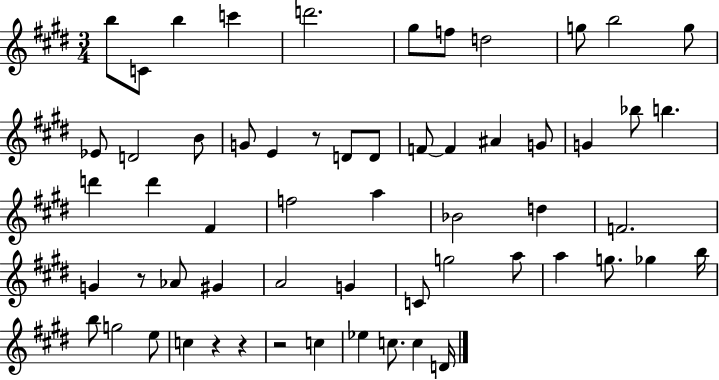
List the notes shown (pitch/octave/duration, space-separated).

B5/e C4/e B5/q C6/q D6/h. G#5/e F5/e D5/h G5/e B5/h G5/e Eb4/e D4/h B4/e G4/e E4/q R/e D4/e D4/e F4/e F4/q A#4/q G4/e G4/q Bb5/e B5/q. D6/q D6/q F#4/q F5/h A5/q Bb4/h D5/q F4/h. G4/q R/e Ab4/e G#4/q A4/h G4/q C4/e G5/h A5/e A5/q G5/e. Gb5/q B5/s B5/e G5/h E5/e C5/q R/q R/q R/h C5/q Eb5/q C5/e. C5/q D4/s